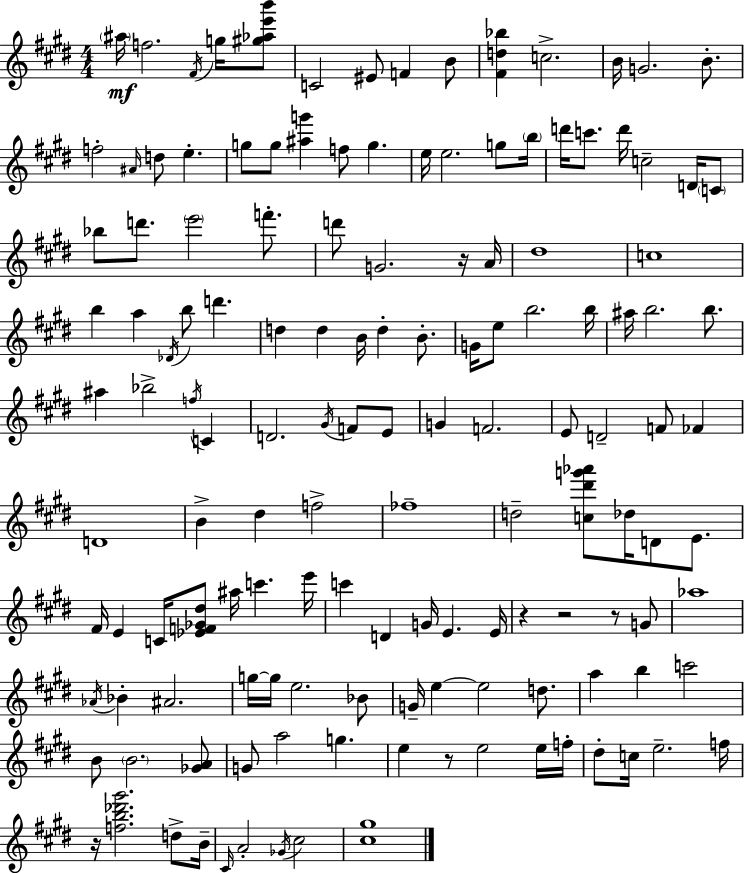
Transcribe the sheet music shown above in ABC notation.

X:1
T:
M:4/4
L:1/8
K:E
!mf!^a/2 =f6 {/^F/2} =g/2 [^g_ae'b'] | =C4 ^E =F2 B | [F=d_b]2 !accent!=c6 | B/2 =G6 .B3/2 |
.=f4 {^A/2} =d .e3 | =g =g [^a=g']2 =f =g3 | e/2 e6 =g b/2 | =d'/2 =c'3/2 =d'/2 !tenuto!=c4 =D/2 =C |
_b =d'3/2 e'4 .=f'3/2 | =d' =G6 z/2 A/2 | d8 | =c8 |
b2 a2 {/_D/2} b =d'3 | =d2 =d2 B/2 .=d2 .B3/2 | =G/2 e b6 b/2 | ^a/2 b6 b3/2 |
^a2 !accent!_b4 {/=f/2} =C2 | =D6 {/G/2} =F E | =G2 =F6 | E !tenuto!=D4 =F _F2 |
=D8 | !accent!B2 d2 !accent!=f4 | !tenuto!_f8 | !tenuto!=d4 [=c^d'=g'_a'] _d/2 =D E3/2 |
F/2 E2 =C/2 [_E=F_Gd] ^a/2 =c'3 =e'/2 | =c'2 =D2 =G/2 E3 E/2 | z2 z4 z =G | _a8 |
{/_A/2} ._B2 ^A6 | =g/2- =g/2 e6 _B | !tenuto!=G/2 e2- e4 =d3/2 | a2 b2 =c'4 |
B B6 [_GA] | =G a4 =g3 | e2 z e4 e/2 .=f/2 | .d =c/2 !tenuto!e6 =f/2 |
z/2 [=fb_d'g']6 !accent!=d !tenuto!B/2 | {C/2} .A4 {/_G/2} c4 | [cg]8 |]